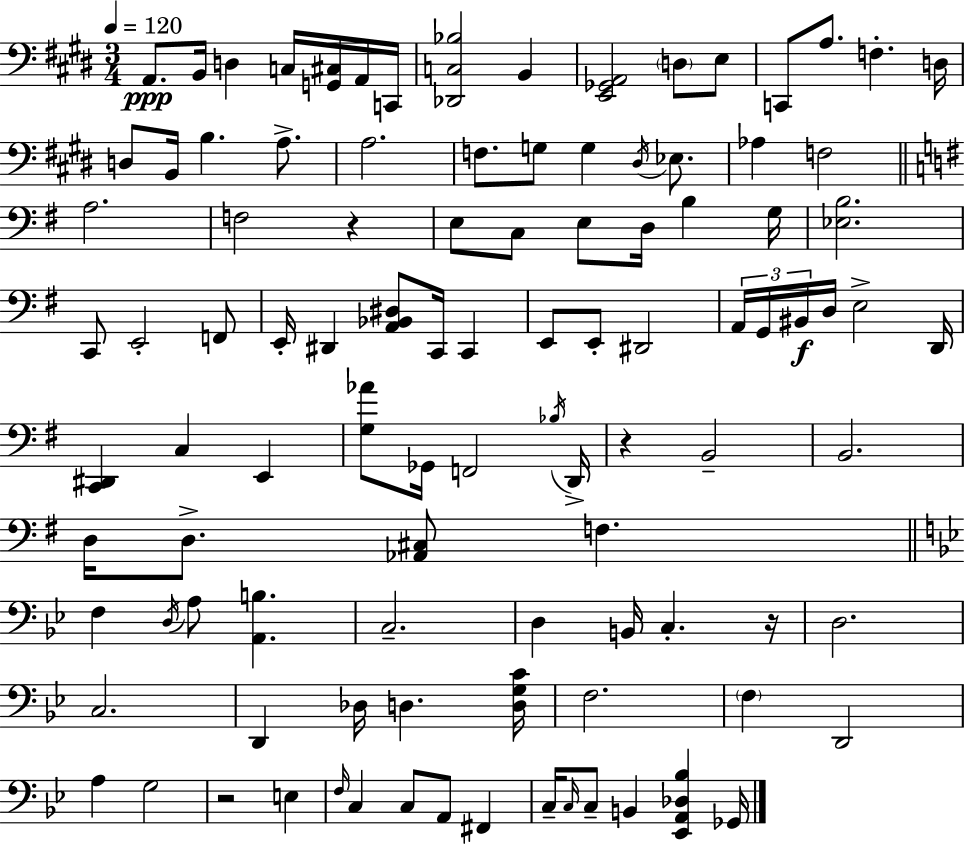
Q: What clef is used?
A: bass